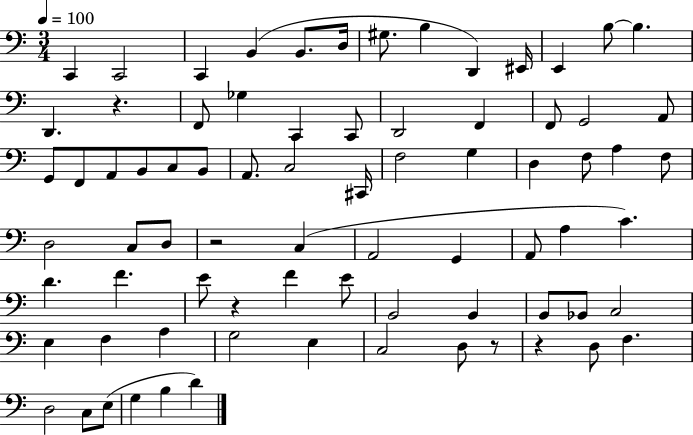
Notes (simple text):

C2/q C2/h C2/q B2/q B2/e. D3/s G#3/e. B3/q D2/q E#2/s E2/q B3/e B3/q. D2/q. R/q. F2/e Gb3/q C2/q C2/e D2/h F2/q F2/e G2/h A2/e G2/e F2/e A2/e B2/e C3/e B2/e A2/e. C3/h C#2/s F3/h G3/q D3/q F3/e A3/q F3/e D3/h C3/e D3/e R/h C3/q A2/h G2/q A2/e A3/q C4/q. D4/q. F4/q. E4/e R/q F4/q E4/e B2/h B2/q B2/e Bb2/e C3/h E3/q F3/q A3/q G3/h E3/q C3/h D3/e R/e R/q D3/e F3/q. D3/h C3/e E3/e G3/q B3/q D4/q